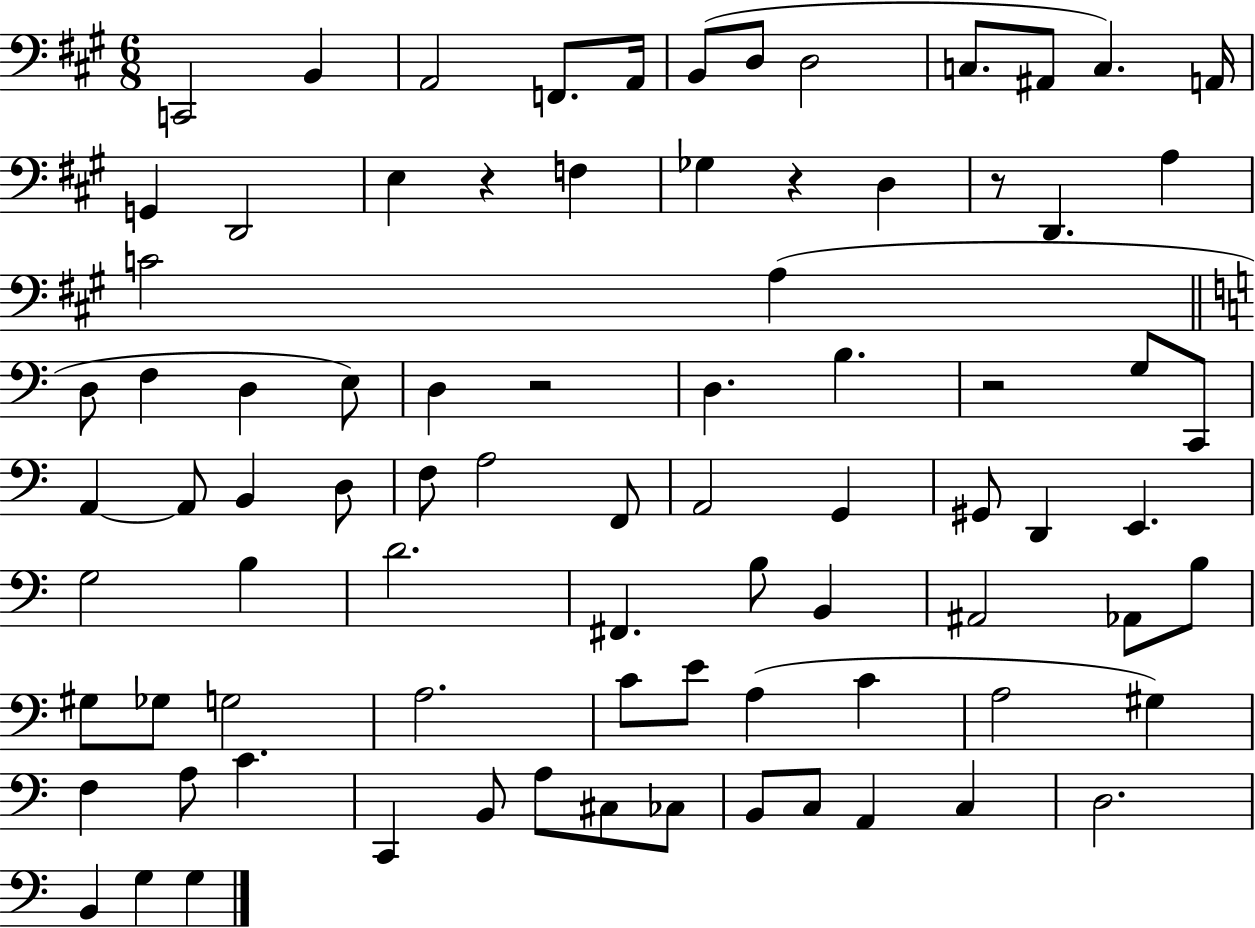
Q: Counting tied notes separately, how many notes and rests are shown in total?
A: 83